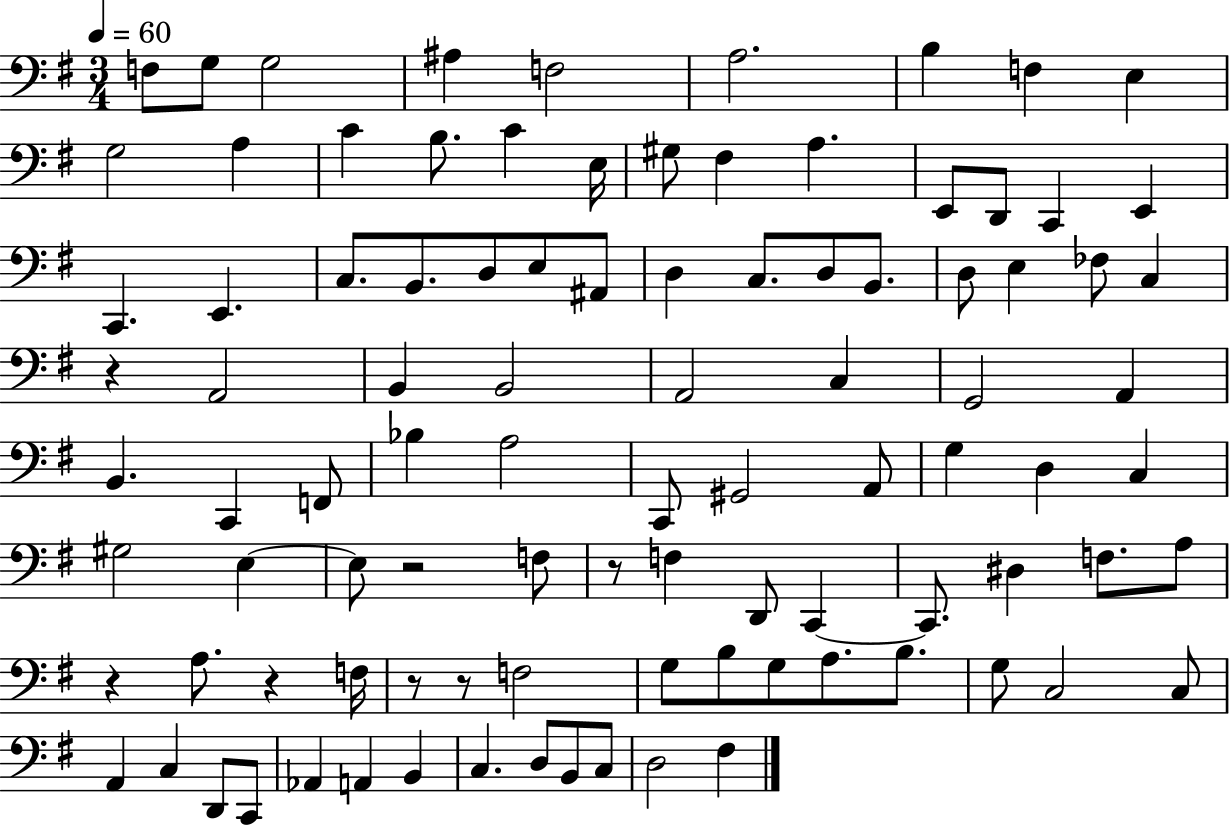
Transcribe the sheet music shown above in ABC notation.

X:1
T:
M:3/4
L:1/8
Q:1/4=60
K:G clef=bass
=F, G, G,4 | ^A,2 =F,4 | A,6 | B,2 =F,2 E,2 |
G,4 A,2 | C2 B,3/2 C2 E,/2 | ^G, F,2 A,3 | E,, D,, C,,2 E,,2 |
C,,3 E,,3 | C,3/2 B,,3/2 D, E, ^A,, | D,2 C,3/2 D, B,,3/2 | D, E,2 _F, C,2 |
z2 A,,4 | B,,2 B,,4 | A,,4 C,2 | G,,4 A,,2 |
B,,3 C,,2 =F,, | _B,2 A,4 | C,, ^G,,4 A,, | G,2 D,2 C,2 |
^G,4 E,2- | E, z4 =F, | z =F,2 D,, C,,2- | C,,3/2 ^D,2 =F,3/2 A, |
z2 A,3/2 z2 =F,/2 | z z =F,4 | G, B, G, A,3/2 B,3/2 | G, C,4 C, |
A,,2 C,2 D,, C,, | _A,,2 =A,,2 B,,2 | C,3 D, B,, C, | D,4 F,2 |]